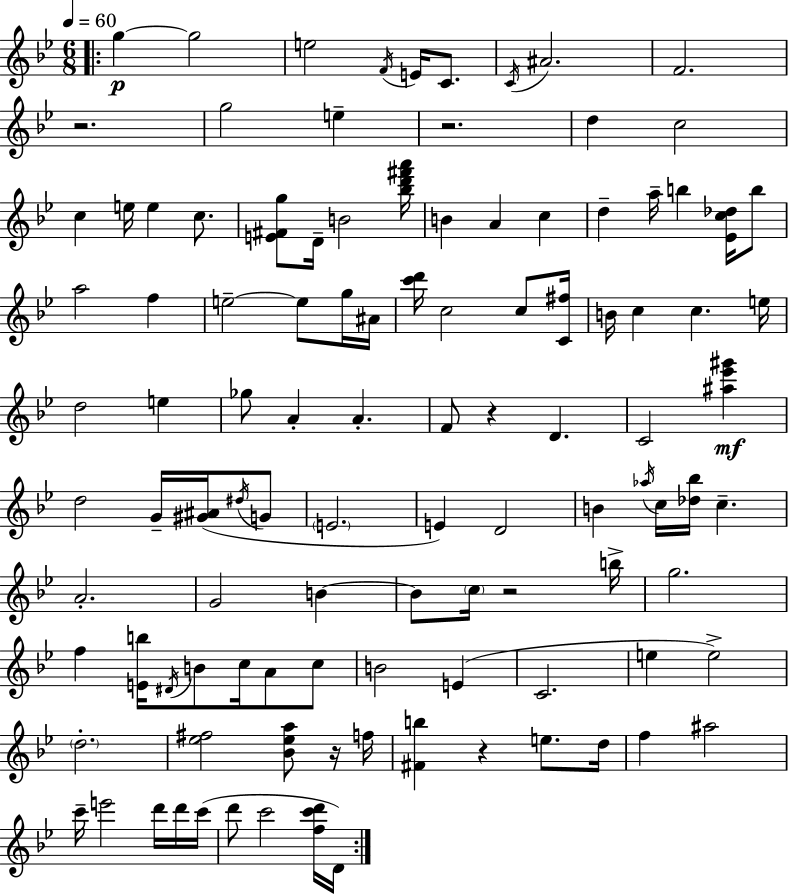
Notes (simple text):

G5/q G5/h E5/h {F4/s} E4/s C4/e. {C4/s} A#4/h. F4/h. R/h. G5/h E5/q R/h. D5/q C5/h C5/q E5/s E5/q C5/e. [E4,F#4,G5]/e D4/s B4/h [Bb5,D6,F#6,A6]/s B4/q A4/q C5/q D5/q A5/s B5/q [Eb4,C5,Db5]/s B5/e A5/h F5/q E5/h E5/e G5/s A#4/s [C6,D6]/s C5/h C5/e [C4,F#5]/s B4/s C5/q C5/q. E5/s D5/h E5/q Gb5/e A4/q A4/q. F4/e R/q D4/q. C4/h [A#5,Eb6,G#6]/q D5/h G4/s [G#4,A#4]/s {D#5/s} G4/e E4/h. E4/q D4/h B4/q {Ab5/s} C5/s [Db5,Bb5]/s C5/q. A4/h. G4/h B4/q B4/e C5/s R/h B5/s G5/h. F5/q [E4,B5]/s {D#4/s} B4/e C5/s A4/e C5/e B4/h E4/q C4/h. E5/q E5/h D5/h. [Eb5,F#5]/h [Bb4,Eb5,A5]/e R/s F5/s [F#4,B5]/q R/q E5/e. D5/s F5/q A#5/h C6/s E6/h D6/s D6/s C6/s D6/e C6/h [F5,C6,D6]/s D4/s